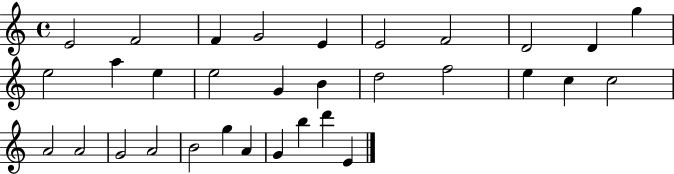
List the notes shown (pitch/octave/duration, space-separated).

E4/h F4/h F4/q G4/h E4/q E4/h F4/h D4/h D4/q G5/q E5/h A5/q E5/q E5/h G4/q B4/q D5/h F5/h E5/q C5/q C5/h A4/h A4/h G4/h A4/h B4/h G5/q A4/q G4/q B5/q D6/q E4/q